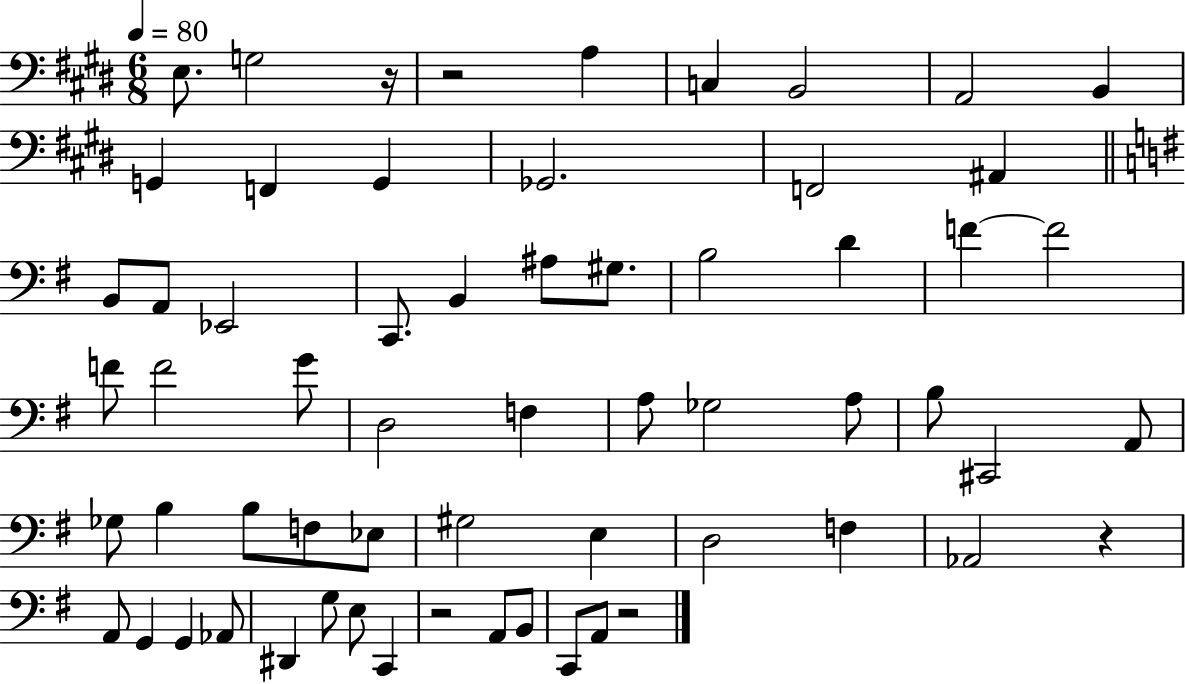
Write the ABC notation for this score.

X:1
T:
M:6/8
L:1/8
Q:1/4=80
K:E clef=bass
E,3/2 =G,4 z/2 | z4 A,2 | =C,2 B,,4 | A,,4 B,,2 |
=G,,2 =F,,2 =G,,2 | _G,,6 | =F,,4 ^A,,2 ||
K:G clef=bass
B,, A,, _E,,4 | C,,3/2 B,,2 ^A, ^G,3/2 | B,4 D2 | =F2- =F4 |
=F =F4 G | D,4 =F,2 | A, _G,4 A, | B, ^C,,4 A,, |
_G, B,2 B, =F, _E, | ^G,4 E,2 | D,4 =F,2 | _A,,4 z2 |
A,, G,,2 G,,2 _A,, | ^D,,2 G, E, C,,2 | z4 A,, B,, | C,, A,, z4 |]